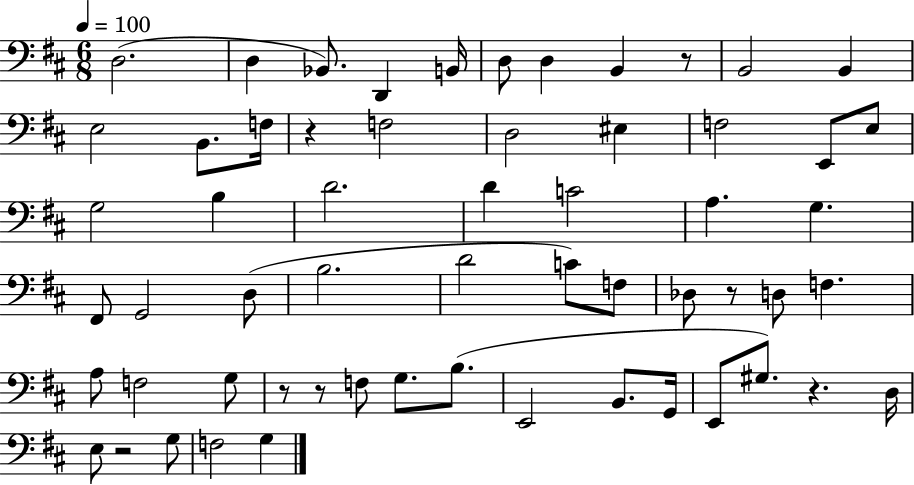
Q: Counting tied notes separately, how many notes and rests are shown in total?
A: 59